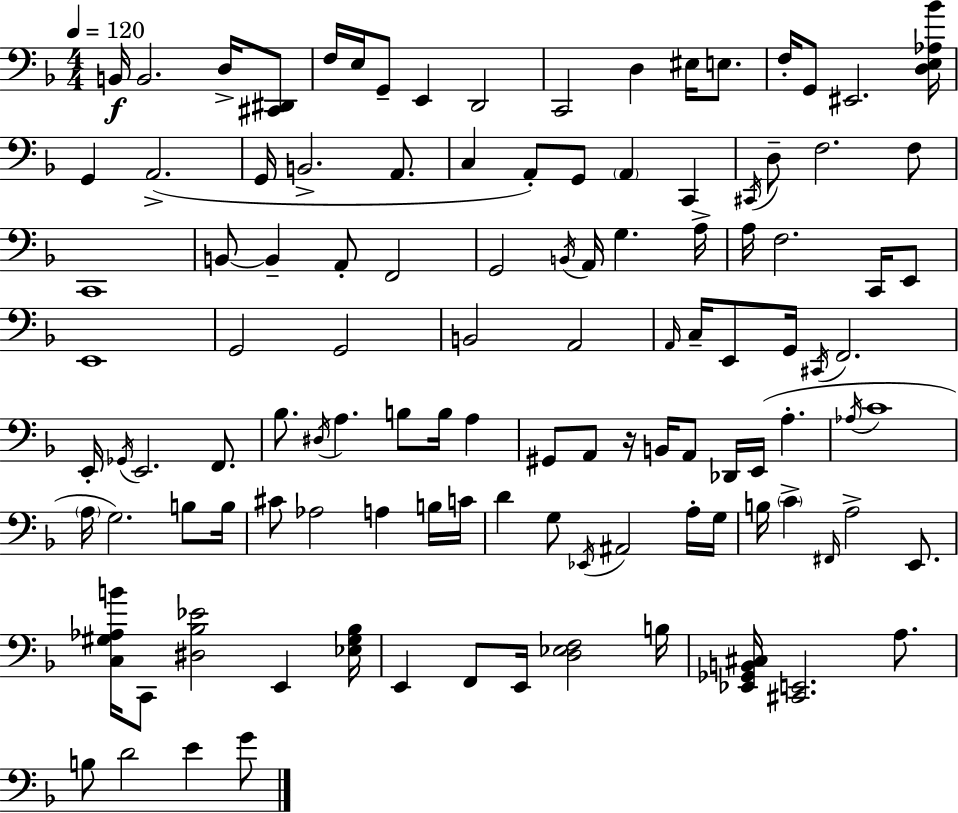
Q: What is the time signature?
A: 4/4